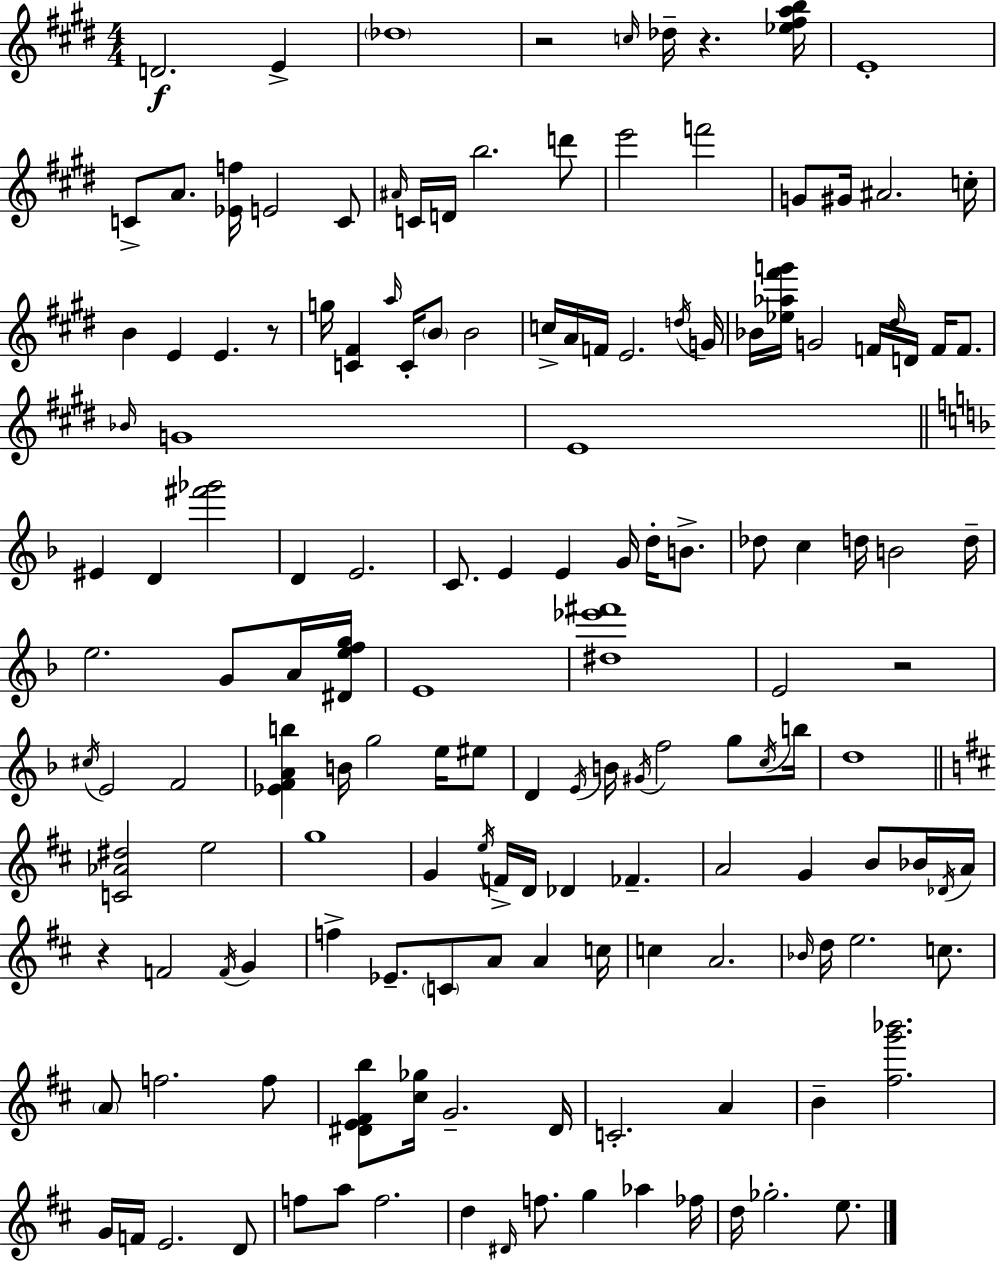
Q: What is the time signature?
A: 4/4